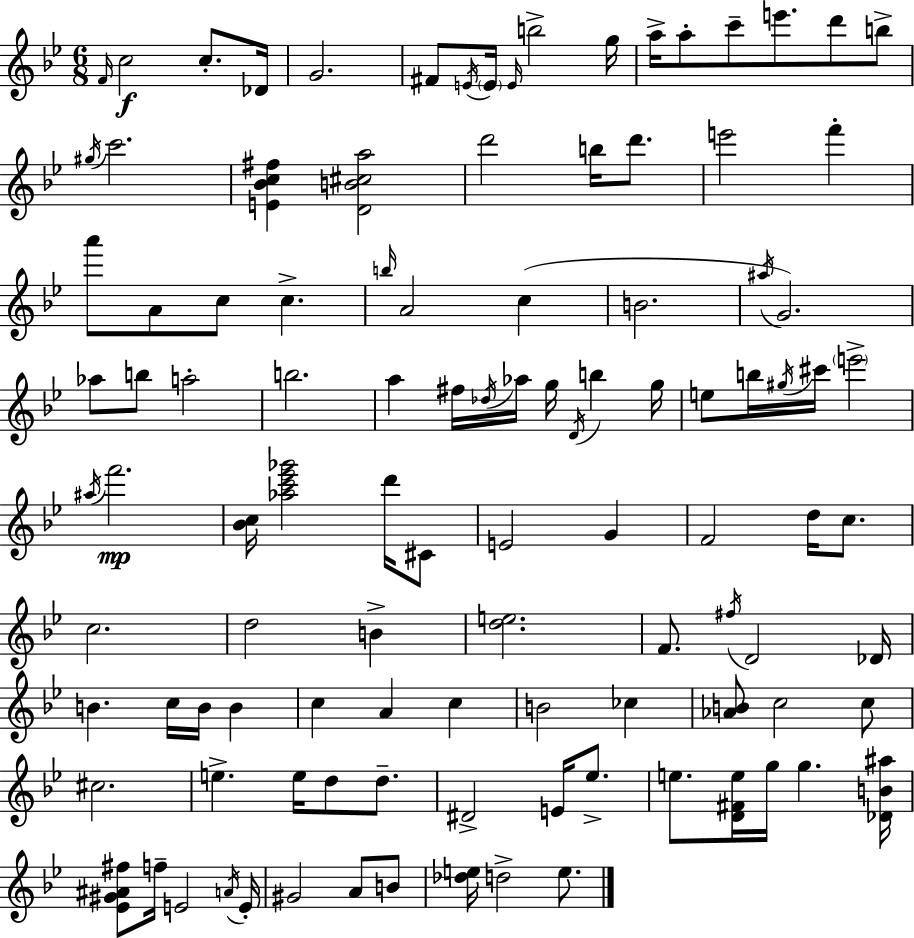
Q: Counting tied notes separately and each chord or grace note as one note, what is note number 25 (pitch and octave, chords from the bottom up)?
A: E6